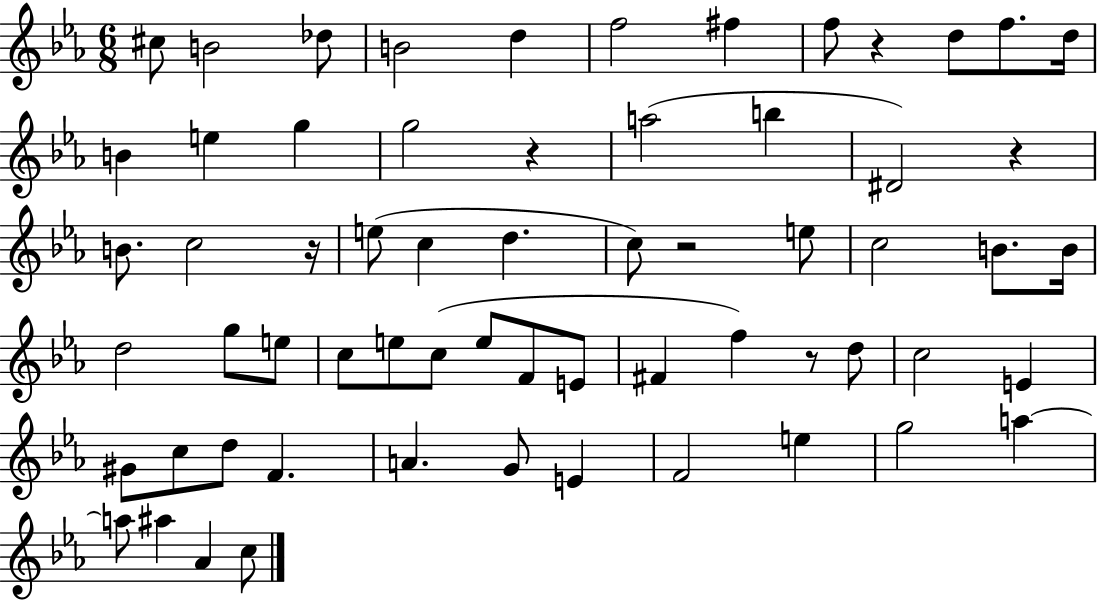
C#5/e B4/h Db5/e B4/h D5/q F5/h F#5/q F5/e R/q D5/e F5/e. D5/s B4/q E5/q G5/q G5/h R/q A5/h B5/q D#4/h R/q B4/e. C5/h R/s E5/e C5/q D5/q. C5/e R/h E5/e C5/h B4/e. B4/s D5/h G5/e E5/e C5/e E5/e C5/e E5/e F4/e E4/e F#4/q F5/q R/e D5/e C5/h E4/q G#4/e C5/e D5/e F4/q. A4/q. G4/e E4/q F4/h E5/q G5/h A5/q A5/e A#5/q Ab4/q C5/e